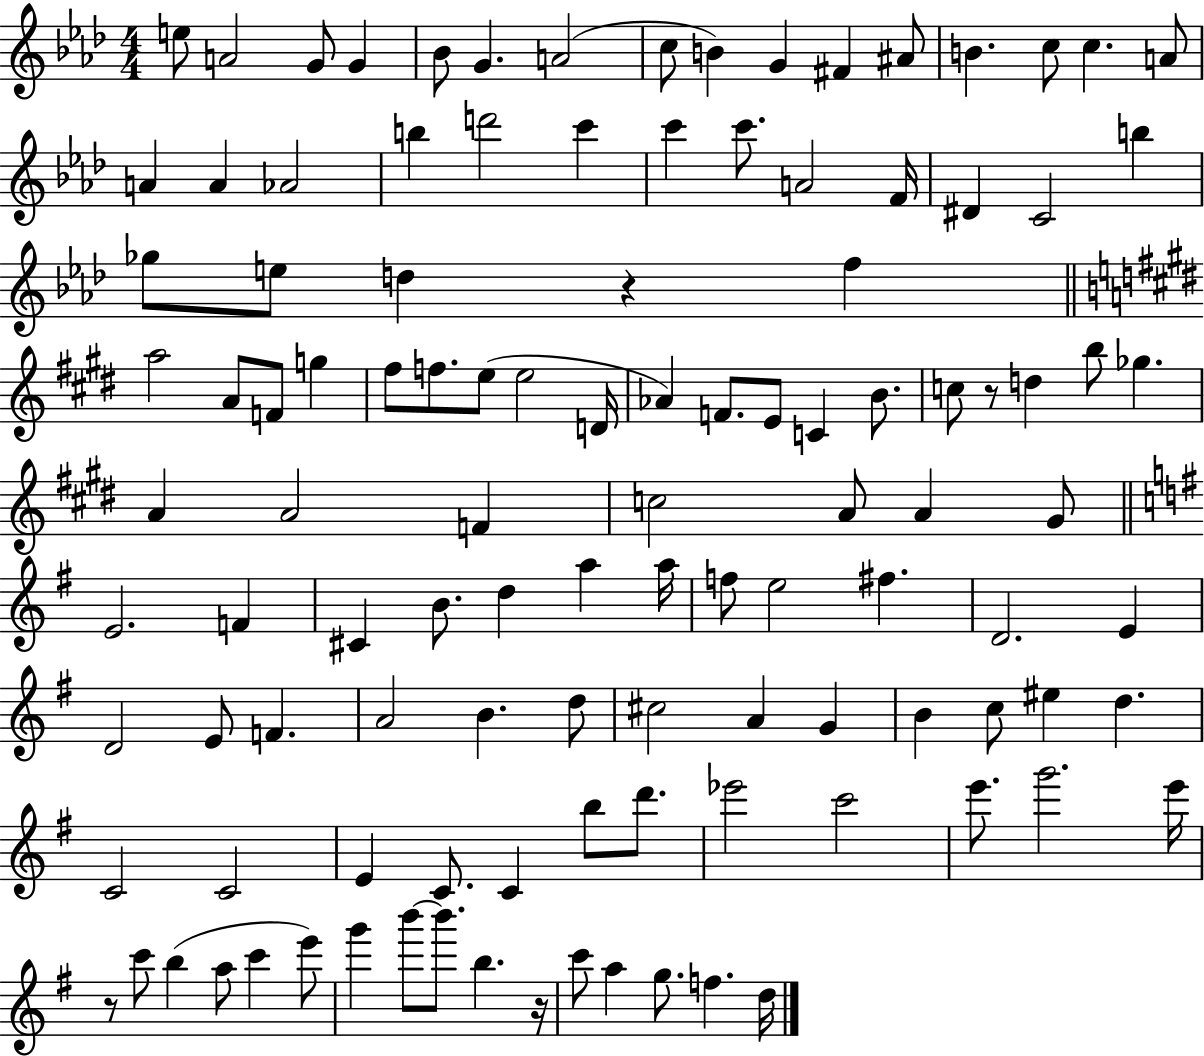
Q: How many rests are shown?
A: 4